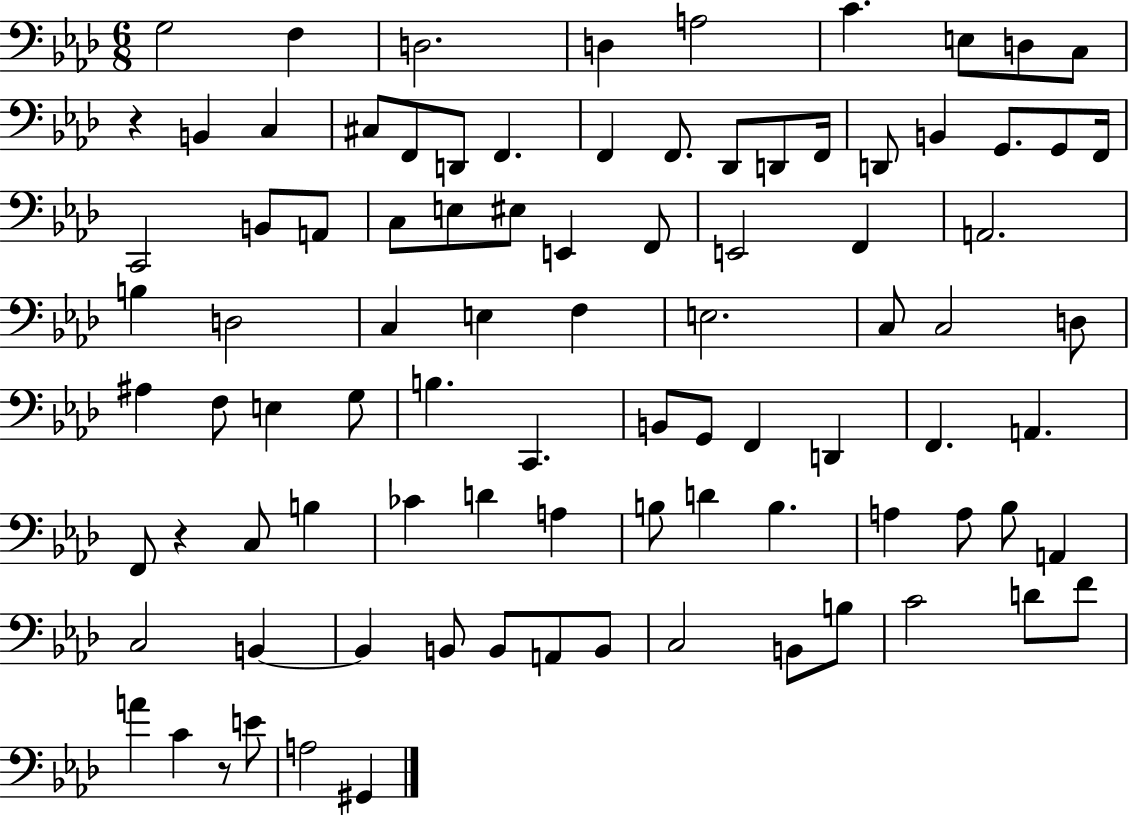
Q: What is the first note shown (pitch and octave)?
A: G3